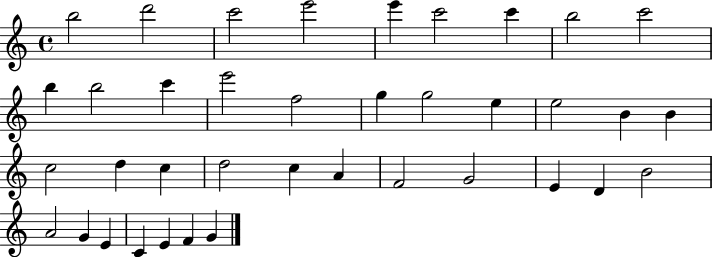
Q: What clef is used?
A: treble